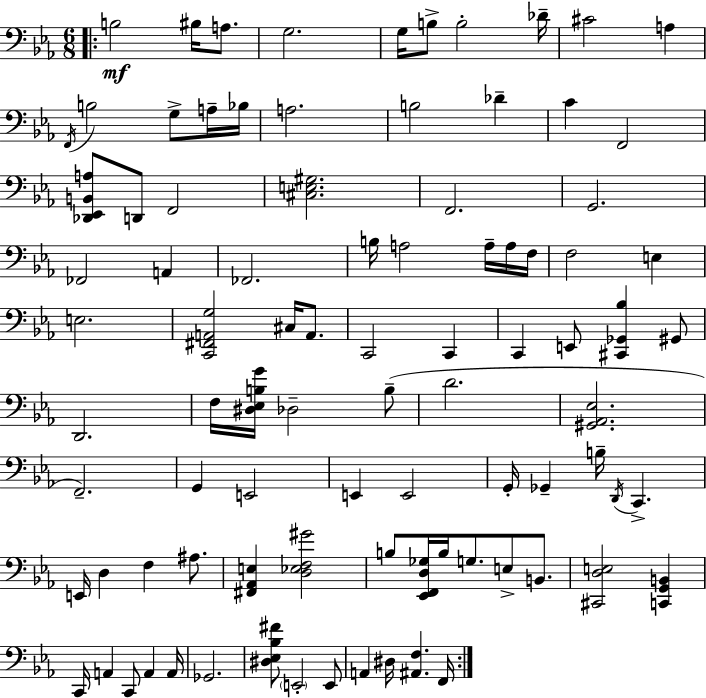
B3/h B#3/s A3/e. G3/h. G3/s B3/e B3/h Db4/s C#4/h A3/q {F2/s} B3/h G3/e A3/s Bb3/s A3/h. B3/h Db4/q C4/q F2/h [Db2,Eb2,B2,A3]/e D2/e F2/h [C#3,E3,G#3]/h. F2/h. G2/h. Fb2/h A2/q Fb2/h. B3/s A3/h A3/s A3/s F3/s F3/h E3/q E3/h. [C2,F#2,A2,G3]/h C#3/s A2/e. C2/h C2/q C2/q E2/e [C#2,Gb2,Bb3]/q G#2/e D2/h. F3/s [D#3,Eb3,B3,G4]/s Db3/h B3/e D4/h. [G#2,Ab2,Eb3]/h. F2/h. G2/q E2/h E2/q E2/h G2/s Gb2/q B3/s {D2/s} C2/q. E2/s D3/q F3/q A#3/e. [F#2,Ab2,E3]/q [D3,Eb3,F3,G#4]/h B3/e [Eb2,F2,D3,Gb3]/s B3/s G3/e. E3/e B2/e. [C#2,D3,E3]/h [C2,G2,B2]/q C2/s A2/q C2/e A2/q A2/s Gb2/h. [D#3,Eb3,Bb3,F#4]/e E2/h E2/e A2/q D#3/s [A#2,F3]/q. F2/s